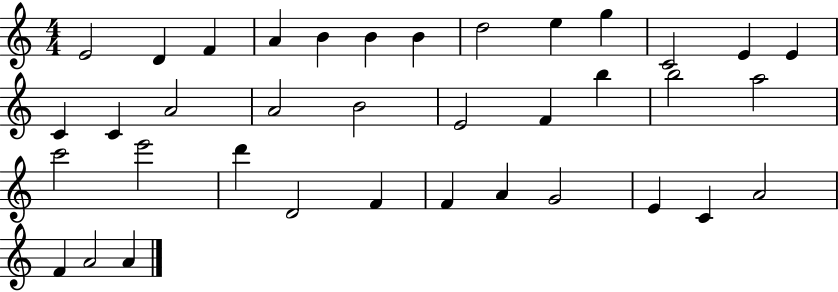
E4/h D4/q F4/q A4/q B4/q B4/q B4/q D5/h E5/q G5/q C4/h E4/q E4/q C4/q C4/q A4/h A4/h B4/h E4/h F4/q B5/q B5/h A5/h C6/h E6/h D6/q D4/h F4/q F4/q A4/q G4/h E4/q C4/q A4/h F4/q A4/h A4/q